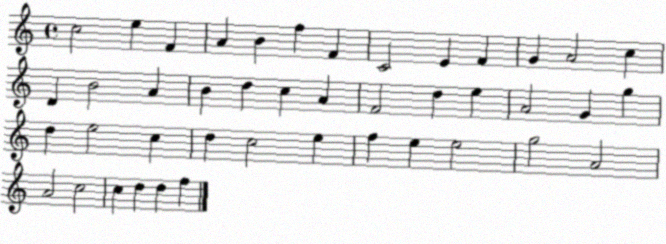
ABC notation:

X:1
T:
M:C
L:1/8
K:C
c4 e2 F2 | A2 B2 f2 F2 | C4 E2 F2 | G2 A4 c2 |
D2 B4 A2 | B2 d2 c2 A2 | F4 d2 e2 | A4 G2 g2 |
d2 e4 c2 | d2 c4 e2 | f2 e2 e4 | g4 A4 |
A4 c4 | c2 d2 d2 f2 |]